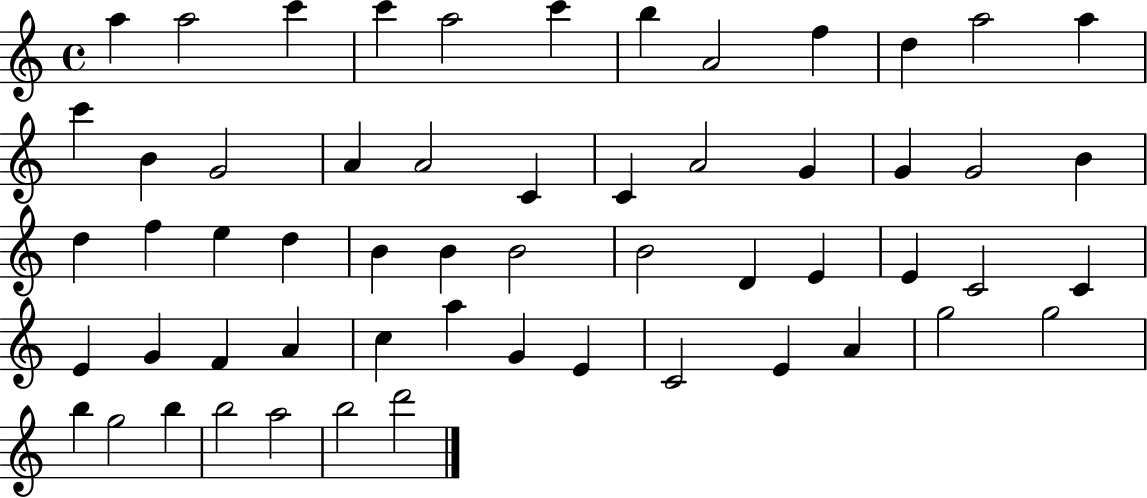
A5/q A5/h C6/q C6/q A5/h C6/q B5/q A4/h F5/q D5/q A5/h A5/q C6/q B4/q G4/h A4/q A4/h C4/q C4/q A4/h G4/q G4/q G4/h B4/q D5/q F5/q E5/q D5/q B4/q B4/q B4/h B4/h D4/q E4/q E4/q C4/h C4/q E4/q G4/q F4/q A4/q C5/q A5/q G4/q E4/q C4/h E4/q A4/q G5/h G5/h B5/q G5/h B5/q B5/h A5/h B5/h D6/h